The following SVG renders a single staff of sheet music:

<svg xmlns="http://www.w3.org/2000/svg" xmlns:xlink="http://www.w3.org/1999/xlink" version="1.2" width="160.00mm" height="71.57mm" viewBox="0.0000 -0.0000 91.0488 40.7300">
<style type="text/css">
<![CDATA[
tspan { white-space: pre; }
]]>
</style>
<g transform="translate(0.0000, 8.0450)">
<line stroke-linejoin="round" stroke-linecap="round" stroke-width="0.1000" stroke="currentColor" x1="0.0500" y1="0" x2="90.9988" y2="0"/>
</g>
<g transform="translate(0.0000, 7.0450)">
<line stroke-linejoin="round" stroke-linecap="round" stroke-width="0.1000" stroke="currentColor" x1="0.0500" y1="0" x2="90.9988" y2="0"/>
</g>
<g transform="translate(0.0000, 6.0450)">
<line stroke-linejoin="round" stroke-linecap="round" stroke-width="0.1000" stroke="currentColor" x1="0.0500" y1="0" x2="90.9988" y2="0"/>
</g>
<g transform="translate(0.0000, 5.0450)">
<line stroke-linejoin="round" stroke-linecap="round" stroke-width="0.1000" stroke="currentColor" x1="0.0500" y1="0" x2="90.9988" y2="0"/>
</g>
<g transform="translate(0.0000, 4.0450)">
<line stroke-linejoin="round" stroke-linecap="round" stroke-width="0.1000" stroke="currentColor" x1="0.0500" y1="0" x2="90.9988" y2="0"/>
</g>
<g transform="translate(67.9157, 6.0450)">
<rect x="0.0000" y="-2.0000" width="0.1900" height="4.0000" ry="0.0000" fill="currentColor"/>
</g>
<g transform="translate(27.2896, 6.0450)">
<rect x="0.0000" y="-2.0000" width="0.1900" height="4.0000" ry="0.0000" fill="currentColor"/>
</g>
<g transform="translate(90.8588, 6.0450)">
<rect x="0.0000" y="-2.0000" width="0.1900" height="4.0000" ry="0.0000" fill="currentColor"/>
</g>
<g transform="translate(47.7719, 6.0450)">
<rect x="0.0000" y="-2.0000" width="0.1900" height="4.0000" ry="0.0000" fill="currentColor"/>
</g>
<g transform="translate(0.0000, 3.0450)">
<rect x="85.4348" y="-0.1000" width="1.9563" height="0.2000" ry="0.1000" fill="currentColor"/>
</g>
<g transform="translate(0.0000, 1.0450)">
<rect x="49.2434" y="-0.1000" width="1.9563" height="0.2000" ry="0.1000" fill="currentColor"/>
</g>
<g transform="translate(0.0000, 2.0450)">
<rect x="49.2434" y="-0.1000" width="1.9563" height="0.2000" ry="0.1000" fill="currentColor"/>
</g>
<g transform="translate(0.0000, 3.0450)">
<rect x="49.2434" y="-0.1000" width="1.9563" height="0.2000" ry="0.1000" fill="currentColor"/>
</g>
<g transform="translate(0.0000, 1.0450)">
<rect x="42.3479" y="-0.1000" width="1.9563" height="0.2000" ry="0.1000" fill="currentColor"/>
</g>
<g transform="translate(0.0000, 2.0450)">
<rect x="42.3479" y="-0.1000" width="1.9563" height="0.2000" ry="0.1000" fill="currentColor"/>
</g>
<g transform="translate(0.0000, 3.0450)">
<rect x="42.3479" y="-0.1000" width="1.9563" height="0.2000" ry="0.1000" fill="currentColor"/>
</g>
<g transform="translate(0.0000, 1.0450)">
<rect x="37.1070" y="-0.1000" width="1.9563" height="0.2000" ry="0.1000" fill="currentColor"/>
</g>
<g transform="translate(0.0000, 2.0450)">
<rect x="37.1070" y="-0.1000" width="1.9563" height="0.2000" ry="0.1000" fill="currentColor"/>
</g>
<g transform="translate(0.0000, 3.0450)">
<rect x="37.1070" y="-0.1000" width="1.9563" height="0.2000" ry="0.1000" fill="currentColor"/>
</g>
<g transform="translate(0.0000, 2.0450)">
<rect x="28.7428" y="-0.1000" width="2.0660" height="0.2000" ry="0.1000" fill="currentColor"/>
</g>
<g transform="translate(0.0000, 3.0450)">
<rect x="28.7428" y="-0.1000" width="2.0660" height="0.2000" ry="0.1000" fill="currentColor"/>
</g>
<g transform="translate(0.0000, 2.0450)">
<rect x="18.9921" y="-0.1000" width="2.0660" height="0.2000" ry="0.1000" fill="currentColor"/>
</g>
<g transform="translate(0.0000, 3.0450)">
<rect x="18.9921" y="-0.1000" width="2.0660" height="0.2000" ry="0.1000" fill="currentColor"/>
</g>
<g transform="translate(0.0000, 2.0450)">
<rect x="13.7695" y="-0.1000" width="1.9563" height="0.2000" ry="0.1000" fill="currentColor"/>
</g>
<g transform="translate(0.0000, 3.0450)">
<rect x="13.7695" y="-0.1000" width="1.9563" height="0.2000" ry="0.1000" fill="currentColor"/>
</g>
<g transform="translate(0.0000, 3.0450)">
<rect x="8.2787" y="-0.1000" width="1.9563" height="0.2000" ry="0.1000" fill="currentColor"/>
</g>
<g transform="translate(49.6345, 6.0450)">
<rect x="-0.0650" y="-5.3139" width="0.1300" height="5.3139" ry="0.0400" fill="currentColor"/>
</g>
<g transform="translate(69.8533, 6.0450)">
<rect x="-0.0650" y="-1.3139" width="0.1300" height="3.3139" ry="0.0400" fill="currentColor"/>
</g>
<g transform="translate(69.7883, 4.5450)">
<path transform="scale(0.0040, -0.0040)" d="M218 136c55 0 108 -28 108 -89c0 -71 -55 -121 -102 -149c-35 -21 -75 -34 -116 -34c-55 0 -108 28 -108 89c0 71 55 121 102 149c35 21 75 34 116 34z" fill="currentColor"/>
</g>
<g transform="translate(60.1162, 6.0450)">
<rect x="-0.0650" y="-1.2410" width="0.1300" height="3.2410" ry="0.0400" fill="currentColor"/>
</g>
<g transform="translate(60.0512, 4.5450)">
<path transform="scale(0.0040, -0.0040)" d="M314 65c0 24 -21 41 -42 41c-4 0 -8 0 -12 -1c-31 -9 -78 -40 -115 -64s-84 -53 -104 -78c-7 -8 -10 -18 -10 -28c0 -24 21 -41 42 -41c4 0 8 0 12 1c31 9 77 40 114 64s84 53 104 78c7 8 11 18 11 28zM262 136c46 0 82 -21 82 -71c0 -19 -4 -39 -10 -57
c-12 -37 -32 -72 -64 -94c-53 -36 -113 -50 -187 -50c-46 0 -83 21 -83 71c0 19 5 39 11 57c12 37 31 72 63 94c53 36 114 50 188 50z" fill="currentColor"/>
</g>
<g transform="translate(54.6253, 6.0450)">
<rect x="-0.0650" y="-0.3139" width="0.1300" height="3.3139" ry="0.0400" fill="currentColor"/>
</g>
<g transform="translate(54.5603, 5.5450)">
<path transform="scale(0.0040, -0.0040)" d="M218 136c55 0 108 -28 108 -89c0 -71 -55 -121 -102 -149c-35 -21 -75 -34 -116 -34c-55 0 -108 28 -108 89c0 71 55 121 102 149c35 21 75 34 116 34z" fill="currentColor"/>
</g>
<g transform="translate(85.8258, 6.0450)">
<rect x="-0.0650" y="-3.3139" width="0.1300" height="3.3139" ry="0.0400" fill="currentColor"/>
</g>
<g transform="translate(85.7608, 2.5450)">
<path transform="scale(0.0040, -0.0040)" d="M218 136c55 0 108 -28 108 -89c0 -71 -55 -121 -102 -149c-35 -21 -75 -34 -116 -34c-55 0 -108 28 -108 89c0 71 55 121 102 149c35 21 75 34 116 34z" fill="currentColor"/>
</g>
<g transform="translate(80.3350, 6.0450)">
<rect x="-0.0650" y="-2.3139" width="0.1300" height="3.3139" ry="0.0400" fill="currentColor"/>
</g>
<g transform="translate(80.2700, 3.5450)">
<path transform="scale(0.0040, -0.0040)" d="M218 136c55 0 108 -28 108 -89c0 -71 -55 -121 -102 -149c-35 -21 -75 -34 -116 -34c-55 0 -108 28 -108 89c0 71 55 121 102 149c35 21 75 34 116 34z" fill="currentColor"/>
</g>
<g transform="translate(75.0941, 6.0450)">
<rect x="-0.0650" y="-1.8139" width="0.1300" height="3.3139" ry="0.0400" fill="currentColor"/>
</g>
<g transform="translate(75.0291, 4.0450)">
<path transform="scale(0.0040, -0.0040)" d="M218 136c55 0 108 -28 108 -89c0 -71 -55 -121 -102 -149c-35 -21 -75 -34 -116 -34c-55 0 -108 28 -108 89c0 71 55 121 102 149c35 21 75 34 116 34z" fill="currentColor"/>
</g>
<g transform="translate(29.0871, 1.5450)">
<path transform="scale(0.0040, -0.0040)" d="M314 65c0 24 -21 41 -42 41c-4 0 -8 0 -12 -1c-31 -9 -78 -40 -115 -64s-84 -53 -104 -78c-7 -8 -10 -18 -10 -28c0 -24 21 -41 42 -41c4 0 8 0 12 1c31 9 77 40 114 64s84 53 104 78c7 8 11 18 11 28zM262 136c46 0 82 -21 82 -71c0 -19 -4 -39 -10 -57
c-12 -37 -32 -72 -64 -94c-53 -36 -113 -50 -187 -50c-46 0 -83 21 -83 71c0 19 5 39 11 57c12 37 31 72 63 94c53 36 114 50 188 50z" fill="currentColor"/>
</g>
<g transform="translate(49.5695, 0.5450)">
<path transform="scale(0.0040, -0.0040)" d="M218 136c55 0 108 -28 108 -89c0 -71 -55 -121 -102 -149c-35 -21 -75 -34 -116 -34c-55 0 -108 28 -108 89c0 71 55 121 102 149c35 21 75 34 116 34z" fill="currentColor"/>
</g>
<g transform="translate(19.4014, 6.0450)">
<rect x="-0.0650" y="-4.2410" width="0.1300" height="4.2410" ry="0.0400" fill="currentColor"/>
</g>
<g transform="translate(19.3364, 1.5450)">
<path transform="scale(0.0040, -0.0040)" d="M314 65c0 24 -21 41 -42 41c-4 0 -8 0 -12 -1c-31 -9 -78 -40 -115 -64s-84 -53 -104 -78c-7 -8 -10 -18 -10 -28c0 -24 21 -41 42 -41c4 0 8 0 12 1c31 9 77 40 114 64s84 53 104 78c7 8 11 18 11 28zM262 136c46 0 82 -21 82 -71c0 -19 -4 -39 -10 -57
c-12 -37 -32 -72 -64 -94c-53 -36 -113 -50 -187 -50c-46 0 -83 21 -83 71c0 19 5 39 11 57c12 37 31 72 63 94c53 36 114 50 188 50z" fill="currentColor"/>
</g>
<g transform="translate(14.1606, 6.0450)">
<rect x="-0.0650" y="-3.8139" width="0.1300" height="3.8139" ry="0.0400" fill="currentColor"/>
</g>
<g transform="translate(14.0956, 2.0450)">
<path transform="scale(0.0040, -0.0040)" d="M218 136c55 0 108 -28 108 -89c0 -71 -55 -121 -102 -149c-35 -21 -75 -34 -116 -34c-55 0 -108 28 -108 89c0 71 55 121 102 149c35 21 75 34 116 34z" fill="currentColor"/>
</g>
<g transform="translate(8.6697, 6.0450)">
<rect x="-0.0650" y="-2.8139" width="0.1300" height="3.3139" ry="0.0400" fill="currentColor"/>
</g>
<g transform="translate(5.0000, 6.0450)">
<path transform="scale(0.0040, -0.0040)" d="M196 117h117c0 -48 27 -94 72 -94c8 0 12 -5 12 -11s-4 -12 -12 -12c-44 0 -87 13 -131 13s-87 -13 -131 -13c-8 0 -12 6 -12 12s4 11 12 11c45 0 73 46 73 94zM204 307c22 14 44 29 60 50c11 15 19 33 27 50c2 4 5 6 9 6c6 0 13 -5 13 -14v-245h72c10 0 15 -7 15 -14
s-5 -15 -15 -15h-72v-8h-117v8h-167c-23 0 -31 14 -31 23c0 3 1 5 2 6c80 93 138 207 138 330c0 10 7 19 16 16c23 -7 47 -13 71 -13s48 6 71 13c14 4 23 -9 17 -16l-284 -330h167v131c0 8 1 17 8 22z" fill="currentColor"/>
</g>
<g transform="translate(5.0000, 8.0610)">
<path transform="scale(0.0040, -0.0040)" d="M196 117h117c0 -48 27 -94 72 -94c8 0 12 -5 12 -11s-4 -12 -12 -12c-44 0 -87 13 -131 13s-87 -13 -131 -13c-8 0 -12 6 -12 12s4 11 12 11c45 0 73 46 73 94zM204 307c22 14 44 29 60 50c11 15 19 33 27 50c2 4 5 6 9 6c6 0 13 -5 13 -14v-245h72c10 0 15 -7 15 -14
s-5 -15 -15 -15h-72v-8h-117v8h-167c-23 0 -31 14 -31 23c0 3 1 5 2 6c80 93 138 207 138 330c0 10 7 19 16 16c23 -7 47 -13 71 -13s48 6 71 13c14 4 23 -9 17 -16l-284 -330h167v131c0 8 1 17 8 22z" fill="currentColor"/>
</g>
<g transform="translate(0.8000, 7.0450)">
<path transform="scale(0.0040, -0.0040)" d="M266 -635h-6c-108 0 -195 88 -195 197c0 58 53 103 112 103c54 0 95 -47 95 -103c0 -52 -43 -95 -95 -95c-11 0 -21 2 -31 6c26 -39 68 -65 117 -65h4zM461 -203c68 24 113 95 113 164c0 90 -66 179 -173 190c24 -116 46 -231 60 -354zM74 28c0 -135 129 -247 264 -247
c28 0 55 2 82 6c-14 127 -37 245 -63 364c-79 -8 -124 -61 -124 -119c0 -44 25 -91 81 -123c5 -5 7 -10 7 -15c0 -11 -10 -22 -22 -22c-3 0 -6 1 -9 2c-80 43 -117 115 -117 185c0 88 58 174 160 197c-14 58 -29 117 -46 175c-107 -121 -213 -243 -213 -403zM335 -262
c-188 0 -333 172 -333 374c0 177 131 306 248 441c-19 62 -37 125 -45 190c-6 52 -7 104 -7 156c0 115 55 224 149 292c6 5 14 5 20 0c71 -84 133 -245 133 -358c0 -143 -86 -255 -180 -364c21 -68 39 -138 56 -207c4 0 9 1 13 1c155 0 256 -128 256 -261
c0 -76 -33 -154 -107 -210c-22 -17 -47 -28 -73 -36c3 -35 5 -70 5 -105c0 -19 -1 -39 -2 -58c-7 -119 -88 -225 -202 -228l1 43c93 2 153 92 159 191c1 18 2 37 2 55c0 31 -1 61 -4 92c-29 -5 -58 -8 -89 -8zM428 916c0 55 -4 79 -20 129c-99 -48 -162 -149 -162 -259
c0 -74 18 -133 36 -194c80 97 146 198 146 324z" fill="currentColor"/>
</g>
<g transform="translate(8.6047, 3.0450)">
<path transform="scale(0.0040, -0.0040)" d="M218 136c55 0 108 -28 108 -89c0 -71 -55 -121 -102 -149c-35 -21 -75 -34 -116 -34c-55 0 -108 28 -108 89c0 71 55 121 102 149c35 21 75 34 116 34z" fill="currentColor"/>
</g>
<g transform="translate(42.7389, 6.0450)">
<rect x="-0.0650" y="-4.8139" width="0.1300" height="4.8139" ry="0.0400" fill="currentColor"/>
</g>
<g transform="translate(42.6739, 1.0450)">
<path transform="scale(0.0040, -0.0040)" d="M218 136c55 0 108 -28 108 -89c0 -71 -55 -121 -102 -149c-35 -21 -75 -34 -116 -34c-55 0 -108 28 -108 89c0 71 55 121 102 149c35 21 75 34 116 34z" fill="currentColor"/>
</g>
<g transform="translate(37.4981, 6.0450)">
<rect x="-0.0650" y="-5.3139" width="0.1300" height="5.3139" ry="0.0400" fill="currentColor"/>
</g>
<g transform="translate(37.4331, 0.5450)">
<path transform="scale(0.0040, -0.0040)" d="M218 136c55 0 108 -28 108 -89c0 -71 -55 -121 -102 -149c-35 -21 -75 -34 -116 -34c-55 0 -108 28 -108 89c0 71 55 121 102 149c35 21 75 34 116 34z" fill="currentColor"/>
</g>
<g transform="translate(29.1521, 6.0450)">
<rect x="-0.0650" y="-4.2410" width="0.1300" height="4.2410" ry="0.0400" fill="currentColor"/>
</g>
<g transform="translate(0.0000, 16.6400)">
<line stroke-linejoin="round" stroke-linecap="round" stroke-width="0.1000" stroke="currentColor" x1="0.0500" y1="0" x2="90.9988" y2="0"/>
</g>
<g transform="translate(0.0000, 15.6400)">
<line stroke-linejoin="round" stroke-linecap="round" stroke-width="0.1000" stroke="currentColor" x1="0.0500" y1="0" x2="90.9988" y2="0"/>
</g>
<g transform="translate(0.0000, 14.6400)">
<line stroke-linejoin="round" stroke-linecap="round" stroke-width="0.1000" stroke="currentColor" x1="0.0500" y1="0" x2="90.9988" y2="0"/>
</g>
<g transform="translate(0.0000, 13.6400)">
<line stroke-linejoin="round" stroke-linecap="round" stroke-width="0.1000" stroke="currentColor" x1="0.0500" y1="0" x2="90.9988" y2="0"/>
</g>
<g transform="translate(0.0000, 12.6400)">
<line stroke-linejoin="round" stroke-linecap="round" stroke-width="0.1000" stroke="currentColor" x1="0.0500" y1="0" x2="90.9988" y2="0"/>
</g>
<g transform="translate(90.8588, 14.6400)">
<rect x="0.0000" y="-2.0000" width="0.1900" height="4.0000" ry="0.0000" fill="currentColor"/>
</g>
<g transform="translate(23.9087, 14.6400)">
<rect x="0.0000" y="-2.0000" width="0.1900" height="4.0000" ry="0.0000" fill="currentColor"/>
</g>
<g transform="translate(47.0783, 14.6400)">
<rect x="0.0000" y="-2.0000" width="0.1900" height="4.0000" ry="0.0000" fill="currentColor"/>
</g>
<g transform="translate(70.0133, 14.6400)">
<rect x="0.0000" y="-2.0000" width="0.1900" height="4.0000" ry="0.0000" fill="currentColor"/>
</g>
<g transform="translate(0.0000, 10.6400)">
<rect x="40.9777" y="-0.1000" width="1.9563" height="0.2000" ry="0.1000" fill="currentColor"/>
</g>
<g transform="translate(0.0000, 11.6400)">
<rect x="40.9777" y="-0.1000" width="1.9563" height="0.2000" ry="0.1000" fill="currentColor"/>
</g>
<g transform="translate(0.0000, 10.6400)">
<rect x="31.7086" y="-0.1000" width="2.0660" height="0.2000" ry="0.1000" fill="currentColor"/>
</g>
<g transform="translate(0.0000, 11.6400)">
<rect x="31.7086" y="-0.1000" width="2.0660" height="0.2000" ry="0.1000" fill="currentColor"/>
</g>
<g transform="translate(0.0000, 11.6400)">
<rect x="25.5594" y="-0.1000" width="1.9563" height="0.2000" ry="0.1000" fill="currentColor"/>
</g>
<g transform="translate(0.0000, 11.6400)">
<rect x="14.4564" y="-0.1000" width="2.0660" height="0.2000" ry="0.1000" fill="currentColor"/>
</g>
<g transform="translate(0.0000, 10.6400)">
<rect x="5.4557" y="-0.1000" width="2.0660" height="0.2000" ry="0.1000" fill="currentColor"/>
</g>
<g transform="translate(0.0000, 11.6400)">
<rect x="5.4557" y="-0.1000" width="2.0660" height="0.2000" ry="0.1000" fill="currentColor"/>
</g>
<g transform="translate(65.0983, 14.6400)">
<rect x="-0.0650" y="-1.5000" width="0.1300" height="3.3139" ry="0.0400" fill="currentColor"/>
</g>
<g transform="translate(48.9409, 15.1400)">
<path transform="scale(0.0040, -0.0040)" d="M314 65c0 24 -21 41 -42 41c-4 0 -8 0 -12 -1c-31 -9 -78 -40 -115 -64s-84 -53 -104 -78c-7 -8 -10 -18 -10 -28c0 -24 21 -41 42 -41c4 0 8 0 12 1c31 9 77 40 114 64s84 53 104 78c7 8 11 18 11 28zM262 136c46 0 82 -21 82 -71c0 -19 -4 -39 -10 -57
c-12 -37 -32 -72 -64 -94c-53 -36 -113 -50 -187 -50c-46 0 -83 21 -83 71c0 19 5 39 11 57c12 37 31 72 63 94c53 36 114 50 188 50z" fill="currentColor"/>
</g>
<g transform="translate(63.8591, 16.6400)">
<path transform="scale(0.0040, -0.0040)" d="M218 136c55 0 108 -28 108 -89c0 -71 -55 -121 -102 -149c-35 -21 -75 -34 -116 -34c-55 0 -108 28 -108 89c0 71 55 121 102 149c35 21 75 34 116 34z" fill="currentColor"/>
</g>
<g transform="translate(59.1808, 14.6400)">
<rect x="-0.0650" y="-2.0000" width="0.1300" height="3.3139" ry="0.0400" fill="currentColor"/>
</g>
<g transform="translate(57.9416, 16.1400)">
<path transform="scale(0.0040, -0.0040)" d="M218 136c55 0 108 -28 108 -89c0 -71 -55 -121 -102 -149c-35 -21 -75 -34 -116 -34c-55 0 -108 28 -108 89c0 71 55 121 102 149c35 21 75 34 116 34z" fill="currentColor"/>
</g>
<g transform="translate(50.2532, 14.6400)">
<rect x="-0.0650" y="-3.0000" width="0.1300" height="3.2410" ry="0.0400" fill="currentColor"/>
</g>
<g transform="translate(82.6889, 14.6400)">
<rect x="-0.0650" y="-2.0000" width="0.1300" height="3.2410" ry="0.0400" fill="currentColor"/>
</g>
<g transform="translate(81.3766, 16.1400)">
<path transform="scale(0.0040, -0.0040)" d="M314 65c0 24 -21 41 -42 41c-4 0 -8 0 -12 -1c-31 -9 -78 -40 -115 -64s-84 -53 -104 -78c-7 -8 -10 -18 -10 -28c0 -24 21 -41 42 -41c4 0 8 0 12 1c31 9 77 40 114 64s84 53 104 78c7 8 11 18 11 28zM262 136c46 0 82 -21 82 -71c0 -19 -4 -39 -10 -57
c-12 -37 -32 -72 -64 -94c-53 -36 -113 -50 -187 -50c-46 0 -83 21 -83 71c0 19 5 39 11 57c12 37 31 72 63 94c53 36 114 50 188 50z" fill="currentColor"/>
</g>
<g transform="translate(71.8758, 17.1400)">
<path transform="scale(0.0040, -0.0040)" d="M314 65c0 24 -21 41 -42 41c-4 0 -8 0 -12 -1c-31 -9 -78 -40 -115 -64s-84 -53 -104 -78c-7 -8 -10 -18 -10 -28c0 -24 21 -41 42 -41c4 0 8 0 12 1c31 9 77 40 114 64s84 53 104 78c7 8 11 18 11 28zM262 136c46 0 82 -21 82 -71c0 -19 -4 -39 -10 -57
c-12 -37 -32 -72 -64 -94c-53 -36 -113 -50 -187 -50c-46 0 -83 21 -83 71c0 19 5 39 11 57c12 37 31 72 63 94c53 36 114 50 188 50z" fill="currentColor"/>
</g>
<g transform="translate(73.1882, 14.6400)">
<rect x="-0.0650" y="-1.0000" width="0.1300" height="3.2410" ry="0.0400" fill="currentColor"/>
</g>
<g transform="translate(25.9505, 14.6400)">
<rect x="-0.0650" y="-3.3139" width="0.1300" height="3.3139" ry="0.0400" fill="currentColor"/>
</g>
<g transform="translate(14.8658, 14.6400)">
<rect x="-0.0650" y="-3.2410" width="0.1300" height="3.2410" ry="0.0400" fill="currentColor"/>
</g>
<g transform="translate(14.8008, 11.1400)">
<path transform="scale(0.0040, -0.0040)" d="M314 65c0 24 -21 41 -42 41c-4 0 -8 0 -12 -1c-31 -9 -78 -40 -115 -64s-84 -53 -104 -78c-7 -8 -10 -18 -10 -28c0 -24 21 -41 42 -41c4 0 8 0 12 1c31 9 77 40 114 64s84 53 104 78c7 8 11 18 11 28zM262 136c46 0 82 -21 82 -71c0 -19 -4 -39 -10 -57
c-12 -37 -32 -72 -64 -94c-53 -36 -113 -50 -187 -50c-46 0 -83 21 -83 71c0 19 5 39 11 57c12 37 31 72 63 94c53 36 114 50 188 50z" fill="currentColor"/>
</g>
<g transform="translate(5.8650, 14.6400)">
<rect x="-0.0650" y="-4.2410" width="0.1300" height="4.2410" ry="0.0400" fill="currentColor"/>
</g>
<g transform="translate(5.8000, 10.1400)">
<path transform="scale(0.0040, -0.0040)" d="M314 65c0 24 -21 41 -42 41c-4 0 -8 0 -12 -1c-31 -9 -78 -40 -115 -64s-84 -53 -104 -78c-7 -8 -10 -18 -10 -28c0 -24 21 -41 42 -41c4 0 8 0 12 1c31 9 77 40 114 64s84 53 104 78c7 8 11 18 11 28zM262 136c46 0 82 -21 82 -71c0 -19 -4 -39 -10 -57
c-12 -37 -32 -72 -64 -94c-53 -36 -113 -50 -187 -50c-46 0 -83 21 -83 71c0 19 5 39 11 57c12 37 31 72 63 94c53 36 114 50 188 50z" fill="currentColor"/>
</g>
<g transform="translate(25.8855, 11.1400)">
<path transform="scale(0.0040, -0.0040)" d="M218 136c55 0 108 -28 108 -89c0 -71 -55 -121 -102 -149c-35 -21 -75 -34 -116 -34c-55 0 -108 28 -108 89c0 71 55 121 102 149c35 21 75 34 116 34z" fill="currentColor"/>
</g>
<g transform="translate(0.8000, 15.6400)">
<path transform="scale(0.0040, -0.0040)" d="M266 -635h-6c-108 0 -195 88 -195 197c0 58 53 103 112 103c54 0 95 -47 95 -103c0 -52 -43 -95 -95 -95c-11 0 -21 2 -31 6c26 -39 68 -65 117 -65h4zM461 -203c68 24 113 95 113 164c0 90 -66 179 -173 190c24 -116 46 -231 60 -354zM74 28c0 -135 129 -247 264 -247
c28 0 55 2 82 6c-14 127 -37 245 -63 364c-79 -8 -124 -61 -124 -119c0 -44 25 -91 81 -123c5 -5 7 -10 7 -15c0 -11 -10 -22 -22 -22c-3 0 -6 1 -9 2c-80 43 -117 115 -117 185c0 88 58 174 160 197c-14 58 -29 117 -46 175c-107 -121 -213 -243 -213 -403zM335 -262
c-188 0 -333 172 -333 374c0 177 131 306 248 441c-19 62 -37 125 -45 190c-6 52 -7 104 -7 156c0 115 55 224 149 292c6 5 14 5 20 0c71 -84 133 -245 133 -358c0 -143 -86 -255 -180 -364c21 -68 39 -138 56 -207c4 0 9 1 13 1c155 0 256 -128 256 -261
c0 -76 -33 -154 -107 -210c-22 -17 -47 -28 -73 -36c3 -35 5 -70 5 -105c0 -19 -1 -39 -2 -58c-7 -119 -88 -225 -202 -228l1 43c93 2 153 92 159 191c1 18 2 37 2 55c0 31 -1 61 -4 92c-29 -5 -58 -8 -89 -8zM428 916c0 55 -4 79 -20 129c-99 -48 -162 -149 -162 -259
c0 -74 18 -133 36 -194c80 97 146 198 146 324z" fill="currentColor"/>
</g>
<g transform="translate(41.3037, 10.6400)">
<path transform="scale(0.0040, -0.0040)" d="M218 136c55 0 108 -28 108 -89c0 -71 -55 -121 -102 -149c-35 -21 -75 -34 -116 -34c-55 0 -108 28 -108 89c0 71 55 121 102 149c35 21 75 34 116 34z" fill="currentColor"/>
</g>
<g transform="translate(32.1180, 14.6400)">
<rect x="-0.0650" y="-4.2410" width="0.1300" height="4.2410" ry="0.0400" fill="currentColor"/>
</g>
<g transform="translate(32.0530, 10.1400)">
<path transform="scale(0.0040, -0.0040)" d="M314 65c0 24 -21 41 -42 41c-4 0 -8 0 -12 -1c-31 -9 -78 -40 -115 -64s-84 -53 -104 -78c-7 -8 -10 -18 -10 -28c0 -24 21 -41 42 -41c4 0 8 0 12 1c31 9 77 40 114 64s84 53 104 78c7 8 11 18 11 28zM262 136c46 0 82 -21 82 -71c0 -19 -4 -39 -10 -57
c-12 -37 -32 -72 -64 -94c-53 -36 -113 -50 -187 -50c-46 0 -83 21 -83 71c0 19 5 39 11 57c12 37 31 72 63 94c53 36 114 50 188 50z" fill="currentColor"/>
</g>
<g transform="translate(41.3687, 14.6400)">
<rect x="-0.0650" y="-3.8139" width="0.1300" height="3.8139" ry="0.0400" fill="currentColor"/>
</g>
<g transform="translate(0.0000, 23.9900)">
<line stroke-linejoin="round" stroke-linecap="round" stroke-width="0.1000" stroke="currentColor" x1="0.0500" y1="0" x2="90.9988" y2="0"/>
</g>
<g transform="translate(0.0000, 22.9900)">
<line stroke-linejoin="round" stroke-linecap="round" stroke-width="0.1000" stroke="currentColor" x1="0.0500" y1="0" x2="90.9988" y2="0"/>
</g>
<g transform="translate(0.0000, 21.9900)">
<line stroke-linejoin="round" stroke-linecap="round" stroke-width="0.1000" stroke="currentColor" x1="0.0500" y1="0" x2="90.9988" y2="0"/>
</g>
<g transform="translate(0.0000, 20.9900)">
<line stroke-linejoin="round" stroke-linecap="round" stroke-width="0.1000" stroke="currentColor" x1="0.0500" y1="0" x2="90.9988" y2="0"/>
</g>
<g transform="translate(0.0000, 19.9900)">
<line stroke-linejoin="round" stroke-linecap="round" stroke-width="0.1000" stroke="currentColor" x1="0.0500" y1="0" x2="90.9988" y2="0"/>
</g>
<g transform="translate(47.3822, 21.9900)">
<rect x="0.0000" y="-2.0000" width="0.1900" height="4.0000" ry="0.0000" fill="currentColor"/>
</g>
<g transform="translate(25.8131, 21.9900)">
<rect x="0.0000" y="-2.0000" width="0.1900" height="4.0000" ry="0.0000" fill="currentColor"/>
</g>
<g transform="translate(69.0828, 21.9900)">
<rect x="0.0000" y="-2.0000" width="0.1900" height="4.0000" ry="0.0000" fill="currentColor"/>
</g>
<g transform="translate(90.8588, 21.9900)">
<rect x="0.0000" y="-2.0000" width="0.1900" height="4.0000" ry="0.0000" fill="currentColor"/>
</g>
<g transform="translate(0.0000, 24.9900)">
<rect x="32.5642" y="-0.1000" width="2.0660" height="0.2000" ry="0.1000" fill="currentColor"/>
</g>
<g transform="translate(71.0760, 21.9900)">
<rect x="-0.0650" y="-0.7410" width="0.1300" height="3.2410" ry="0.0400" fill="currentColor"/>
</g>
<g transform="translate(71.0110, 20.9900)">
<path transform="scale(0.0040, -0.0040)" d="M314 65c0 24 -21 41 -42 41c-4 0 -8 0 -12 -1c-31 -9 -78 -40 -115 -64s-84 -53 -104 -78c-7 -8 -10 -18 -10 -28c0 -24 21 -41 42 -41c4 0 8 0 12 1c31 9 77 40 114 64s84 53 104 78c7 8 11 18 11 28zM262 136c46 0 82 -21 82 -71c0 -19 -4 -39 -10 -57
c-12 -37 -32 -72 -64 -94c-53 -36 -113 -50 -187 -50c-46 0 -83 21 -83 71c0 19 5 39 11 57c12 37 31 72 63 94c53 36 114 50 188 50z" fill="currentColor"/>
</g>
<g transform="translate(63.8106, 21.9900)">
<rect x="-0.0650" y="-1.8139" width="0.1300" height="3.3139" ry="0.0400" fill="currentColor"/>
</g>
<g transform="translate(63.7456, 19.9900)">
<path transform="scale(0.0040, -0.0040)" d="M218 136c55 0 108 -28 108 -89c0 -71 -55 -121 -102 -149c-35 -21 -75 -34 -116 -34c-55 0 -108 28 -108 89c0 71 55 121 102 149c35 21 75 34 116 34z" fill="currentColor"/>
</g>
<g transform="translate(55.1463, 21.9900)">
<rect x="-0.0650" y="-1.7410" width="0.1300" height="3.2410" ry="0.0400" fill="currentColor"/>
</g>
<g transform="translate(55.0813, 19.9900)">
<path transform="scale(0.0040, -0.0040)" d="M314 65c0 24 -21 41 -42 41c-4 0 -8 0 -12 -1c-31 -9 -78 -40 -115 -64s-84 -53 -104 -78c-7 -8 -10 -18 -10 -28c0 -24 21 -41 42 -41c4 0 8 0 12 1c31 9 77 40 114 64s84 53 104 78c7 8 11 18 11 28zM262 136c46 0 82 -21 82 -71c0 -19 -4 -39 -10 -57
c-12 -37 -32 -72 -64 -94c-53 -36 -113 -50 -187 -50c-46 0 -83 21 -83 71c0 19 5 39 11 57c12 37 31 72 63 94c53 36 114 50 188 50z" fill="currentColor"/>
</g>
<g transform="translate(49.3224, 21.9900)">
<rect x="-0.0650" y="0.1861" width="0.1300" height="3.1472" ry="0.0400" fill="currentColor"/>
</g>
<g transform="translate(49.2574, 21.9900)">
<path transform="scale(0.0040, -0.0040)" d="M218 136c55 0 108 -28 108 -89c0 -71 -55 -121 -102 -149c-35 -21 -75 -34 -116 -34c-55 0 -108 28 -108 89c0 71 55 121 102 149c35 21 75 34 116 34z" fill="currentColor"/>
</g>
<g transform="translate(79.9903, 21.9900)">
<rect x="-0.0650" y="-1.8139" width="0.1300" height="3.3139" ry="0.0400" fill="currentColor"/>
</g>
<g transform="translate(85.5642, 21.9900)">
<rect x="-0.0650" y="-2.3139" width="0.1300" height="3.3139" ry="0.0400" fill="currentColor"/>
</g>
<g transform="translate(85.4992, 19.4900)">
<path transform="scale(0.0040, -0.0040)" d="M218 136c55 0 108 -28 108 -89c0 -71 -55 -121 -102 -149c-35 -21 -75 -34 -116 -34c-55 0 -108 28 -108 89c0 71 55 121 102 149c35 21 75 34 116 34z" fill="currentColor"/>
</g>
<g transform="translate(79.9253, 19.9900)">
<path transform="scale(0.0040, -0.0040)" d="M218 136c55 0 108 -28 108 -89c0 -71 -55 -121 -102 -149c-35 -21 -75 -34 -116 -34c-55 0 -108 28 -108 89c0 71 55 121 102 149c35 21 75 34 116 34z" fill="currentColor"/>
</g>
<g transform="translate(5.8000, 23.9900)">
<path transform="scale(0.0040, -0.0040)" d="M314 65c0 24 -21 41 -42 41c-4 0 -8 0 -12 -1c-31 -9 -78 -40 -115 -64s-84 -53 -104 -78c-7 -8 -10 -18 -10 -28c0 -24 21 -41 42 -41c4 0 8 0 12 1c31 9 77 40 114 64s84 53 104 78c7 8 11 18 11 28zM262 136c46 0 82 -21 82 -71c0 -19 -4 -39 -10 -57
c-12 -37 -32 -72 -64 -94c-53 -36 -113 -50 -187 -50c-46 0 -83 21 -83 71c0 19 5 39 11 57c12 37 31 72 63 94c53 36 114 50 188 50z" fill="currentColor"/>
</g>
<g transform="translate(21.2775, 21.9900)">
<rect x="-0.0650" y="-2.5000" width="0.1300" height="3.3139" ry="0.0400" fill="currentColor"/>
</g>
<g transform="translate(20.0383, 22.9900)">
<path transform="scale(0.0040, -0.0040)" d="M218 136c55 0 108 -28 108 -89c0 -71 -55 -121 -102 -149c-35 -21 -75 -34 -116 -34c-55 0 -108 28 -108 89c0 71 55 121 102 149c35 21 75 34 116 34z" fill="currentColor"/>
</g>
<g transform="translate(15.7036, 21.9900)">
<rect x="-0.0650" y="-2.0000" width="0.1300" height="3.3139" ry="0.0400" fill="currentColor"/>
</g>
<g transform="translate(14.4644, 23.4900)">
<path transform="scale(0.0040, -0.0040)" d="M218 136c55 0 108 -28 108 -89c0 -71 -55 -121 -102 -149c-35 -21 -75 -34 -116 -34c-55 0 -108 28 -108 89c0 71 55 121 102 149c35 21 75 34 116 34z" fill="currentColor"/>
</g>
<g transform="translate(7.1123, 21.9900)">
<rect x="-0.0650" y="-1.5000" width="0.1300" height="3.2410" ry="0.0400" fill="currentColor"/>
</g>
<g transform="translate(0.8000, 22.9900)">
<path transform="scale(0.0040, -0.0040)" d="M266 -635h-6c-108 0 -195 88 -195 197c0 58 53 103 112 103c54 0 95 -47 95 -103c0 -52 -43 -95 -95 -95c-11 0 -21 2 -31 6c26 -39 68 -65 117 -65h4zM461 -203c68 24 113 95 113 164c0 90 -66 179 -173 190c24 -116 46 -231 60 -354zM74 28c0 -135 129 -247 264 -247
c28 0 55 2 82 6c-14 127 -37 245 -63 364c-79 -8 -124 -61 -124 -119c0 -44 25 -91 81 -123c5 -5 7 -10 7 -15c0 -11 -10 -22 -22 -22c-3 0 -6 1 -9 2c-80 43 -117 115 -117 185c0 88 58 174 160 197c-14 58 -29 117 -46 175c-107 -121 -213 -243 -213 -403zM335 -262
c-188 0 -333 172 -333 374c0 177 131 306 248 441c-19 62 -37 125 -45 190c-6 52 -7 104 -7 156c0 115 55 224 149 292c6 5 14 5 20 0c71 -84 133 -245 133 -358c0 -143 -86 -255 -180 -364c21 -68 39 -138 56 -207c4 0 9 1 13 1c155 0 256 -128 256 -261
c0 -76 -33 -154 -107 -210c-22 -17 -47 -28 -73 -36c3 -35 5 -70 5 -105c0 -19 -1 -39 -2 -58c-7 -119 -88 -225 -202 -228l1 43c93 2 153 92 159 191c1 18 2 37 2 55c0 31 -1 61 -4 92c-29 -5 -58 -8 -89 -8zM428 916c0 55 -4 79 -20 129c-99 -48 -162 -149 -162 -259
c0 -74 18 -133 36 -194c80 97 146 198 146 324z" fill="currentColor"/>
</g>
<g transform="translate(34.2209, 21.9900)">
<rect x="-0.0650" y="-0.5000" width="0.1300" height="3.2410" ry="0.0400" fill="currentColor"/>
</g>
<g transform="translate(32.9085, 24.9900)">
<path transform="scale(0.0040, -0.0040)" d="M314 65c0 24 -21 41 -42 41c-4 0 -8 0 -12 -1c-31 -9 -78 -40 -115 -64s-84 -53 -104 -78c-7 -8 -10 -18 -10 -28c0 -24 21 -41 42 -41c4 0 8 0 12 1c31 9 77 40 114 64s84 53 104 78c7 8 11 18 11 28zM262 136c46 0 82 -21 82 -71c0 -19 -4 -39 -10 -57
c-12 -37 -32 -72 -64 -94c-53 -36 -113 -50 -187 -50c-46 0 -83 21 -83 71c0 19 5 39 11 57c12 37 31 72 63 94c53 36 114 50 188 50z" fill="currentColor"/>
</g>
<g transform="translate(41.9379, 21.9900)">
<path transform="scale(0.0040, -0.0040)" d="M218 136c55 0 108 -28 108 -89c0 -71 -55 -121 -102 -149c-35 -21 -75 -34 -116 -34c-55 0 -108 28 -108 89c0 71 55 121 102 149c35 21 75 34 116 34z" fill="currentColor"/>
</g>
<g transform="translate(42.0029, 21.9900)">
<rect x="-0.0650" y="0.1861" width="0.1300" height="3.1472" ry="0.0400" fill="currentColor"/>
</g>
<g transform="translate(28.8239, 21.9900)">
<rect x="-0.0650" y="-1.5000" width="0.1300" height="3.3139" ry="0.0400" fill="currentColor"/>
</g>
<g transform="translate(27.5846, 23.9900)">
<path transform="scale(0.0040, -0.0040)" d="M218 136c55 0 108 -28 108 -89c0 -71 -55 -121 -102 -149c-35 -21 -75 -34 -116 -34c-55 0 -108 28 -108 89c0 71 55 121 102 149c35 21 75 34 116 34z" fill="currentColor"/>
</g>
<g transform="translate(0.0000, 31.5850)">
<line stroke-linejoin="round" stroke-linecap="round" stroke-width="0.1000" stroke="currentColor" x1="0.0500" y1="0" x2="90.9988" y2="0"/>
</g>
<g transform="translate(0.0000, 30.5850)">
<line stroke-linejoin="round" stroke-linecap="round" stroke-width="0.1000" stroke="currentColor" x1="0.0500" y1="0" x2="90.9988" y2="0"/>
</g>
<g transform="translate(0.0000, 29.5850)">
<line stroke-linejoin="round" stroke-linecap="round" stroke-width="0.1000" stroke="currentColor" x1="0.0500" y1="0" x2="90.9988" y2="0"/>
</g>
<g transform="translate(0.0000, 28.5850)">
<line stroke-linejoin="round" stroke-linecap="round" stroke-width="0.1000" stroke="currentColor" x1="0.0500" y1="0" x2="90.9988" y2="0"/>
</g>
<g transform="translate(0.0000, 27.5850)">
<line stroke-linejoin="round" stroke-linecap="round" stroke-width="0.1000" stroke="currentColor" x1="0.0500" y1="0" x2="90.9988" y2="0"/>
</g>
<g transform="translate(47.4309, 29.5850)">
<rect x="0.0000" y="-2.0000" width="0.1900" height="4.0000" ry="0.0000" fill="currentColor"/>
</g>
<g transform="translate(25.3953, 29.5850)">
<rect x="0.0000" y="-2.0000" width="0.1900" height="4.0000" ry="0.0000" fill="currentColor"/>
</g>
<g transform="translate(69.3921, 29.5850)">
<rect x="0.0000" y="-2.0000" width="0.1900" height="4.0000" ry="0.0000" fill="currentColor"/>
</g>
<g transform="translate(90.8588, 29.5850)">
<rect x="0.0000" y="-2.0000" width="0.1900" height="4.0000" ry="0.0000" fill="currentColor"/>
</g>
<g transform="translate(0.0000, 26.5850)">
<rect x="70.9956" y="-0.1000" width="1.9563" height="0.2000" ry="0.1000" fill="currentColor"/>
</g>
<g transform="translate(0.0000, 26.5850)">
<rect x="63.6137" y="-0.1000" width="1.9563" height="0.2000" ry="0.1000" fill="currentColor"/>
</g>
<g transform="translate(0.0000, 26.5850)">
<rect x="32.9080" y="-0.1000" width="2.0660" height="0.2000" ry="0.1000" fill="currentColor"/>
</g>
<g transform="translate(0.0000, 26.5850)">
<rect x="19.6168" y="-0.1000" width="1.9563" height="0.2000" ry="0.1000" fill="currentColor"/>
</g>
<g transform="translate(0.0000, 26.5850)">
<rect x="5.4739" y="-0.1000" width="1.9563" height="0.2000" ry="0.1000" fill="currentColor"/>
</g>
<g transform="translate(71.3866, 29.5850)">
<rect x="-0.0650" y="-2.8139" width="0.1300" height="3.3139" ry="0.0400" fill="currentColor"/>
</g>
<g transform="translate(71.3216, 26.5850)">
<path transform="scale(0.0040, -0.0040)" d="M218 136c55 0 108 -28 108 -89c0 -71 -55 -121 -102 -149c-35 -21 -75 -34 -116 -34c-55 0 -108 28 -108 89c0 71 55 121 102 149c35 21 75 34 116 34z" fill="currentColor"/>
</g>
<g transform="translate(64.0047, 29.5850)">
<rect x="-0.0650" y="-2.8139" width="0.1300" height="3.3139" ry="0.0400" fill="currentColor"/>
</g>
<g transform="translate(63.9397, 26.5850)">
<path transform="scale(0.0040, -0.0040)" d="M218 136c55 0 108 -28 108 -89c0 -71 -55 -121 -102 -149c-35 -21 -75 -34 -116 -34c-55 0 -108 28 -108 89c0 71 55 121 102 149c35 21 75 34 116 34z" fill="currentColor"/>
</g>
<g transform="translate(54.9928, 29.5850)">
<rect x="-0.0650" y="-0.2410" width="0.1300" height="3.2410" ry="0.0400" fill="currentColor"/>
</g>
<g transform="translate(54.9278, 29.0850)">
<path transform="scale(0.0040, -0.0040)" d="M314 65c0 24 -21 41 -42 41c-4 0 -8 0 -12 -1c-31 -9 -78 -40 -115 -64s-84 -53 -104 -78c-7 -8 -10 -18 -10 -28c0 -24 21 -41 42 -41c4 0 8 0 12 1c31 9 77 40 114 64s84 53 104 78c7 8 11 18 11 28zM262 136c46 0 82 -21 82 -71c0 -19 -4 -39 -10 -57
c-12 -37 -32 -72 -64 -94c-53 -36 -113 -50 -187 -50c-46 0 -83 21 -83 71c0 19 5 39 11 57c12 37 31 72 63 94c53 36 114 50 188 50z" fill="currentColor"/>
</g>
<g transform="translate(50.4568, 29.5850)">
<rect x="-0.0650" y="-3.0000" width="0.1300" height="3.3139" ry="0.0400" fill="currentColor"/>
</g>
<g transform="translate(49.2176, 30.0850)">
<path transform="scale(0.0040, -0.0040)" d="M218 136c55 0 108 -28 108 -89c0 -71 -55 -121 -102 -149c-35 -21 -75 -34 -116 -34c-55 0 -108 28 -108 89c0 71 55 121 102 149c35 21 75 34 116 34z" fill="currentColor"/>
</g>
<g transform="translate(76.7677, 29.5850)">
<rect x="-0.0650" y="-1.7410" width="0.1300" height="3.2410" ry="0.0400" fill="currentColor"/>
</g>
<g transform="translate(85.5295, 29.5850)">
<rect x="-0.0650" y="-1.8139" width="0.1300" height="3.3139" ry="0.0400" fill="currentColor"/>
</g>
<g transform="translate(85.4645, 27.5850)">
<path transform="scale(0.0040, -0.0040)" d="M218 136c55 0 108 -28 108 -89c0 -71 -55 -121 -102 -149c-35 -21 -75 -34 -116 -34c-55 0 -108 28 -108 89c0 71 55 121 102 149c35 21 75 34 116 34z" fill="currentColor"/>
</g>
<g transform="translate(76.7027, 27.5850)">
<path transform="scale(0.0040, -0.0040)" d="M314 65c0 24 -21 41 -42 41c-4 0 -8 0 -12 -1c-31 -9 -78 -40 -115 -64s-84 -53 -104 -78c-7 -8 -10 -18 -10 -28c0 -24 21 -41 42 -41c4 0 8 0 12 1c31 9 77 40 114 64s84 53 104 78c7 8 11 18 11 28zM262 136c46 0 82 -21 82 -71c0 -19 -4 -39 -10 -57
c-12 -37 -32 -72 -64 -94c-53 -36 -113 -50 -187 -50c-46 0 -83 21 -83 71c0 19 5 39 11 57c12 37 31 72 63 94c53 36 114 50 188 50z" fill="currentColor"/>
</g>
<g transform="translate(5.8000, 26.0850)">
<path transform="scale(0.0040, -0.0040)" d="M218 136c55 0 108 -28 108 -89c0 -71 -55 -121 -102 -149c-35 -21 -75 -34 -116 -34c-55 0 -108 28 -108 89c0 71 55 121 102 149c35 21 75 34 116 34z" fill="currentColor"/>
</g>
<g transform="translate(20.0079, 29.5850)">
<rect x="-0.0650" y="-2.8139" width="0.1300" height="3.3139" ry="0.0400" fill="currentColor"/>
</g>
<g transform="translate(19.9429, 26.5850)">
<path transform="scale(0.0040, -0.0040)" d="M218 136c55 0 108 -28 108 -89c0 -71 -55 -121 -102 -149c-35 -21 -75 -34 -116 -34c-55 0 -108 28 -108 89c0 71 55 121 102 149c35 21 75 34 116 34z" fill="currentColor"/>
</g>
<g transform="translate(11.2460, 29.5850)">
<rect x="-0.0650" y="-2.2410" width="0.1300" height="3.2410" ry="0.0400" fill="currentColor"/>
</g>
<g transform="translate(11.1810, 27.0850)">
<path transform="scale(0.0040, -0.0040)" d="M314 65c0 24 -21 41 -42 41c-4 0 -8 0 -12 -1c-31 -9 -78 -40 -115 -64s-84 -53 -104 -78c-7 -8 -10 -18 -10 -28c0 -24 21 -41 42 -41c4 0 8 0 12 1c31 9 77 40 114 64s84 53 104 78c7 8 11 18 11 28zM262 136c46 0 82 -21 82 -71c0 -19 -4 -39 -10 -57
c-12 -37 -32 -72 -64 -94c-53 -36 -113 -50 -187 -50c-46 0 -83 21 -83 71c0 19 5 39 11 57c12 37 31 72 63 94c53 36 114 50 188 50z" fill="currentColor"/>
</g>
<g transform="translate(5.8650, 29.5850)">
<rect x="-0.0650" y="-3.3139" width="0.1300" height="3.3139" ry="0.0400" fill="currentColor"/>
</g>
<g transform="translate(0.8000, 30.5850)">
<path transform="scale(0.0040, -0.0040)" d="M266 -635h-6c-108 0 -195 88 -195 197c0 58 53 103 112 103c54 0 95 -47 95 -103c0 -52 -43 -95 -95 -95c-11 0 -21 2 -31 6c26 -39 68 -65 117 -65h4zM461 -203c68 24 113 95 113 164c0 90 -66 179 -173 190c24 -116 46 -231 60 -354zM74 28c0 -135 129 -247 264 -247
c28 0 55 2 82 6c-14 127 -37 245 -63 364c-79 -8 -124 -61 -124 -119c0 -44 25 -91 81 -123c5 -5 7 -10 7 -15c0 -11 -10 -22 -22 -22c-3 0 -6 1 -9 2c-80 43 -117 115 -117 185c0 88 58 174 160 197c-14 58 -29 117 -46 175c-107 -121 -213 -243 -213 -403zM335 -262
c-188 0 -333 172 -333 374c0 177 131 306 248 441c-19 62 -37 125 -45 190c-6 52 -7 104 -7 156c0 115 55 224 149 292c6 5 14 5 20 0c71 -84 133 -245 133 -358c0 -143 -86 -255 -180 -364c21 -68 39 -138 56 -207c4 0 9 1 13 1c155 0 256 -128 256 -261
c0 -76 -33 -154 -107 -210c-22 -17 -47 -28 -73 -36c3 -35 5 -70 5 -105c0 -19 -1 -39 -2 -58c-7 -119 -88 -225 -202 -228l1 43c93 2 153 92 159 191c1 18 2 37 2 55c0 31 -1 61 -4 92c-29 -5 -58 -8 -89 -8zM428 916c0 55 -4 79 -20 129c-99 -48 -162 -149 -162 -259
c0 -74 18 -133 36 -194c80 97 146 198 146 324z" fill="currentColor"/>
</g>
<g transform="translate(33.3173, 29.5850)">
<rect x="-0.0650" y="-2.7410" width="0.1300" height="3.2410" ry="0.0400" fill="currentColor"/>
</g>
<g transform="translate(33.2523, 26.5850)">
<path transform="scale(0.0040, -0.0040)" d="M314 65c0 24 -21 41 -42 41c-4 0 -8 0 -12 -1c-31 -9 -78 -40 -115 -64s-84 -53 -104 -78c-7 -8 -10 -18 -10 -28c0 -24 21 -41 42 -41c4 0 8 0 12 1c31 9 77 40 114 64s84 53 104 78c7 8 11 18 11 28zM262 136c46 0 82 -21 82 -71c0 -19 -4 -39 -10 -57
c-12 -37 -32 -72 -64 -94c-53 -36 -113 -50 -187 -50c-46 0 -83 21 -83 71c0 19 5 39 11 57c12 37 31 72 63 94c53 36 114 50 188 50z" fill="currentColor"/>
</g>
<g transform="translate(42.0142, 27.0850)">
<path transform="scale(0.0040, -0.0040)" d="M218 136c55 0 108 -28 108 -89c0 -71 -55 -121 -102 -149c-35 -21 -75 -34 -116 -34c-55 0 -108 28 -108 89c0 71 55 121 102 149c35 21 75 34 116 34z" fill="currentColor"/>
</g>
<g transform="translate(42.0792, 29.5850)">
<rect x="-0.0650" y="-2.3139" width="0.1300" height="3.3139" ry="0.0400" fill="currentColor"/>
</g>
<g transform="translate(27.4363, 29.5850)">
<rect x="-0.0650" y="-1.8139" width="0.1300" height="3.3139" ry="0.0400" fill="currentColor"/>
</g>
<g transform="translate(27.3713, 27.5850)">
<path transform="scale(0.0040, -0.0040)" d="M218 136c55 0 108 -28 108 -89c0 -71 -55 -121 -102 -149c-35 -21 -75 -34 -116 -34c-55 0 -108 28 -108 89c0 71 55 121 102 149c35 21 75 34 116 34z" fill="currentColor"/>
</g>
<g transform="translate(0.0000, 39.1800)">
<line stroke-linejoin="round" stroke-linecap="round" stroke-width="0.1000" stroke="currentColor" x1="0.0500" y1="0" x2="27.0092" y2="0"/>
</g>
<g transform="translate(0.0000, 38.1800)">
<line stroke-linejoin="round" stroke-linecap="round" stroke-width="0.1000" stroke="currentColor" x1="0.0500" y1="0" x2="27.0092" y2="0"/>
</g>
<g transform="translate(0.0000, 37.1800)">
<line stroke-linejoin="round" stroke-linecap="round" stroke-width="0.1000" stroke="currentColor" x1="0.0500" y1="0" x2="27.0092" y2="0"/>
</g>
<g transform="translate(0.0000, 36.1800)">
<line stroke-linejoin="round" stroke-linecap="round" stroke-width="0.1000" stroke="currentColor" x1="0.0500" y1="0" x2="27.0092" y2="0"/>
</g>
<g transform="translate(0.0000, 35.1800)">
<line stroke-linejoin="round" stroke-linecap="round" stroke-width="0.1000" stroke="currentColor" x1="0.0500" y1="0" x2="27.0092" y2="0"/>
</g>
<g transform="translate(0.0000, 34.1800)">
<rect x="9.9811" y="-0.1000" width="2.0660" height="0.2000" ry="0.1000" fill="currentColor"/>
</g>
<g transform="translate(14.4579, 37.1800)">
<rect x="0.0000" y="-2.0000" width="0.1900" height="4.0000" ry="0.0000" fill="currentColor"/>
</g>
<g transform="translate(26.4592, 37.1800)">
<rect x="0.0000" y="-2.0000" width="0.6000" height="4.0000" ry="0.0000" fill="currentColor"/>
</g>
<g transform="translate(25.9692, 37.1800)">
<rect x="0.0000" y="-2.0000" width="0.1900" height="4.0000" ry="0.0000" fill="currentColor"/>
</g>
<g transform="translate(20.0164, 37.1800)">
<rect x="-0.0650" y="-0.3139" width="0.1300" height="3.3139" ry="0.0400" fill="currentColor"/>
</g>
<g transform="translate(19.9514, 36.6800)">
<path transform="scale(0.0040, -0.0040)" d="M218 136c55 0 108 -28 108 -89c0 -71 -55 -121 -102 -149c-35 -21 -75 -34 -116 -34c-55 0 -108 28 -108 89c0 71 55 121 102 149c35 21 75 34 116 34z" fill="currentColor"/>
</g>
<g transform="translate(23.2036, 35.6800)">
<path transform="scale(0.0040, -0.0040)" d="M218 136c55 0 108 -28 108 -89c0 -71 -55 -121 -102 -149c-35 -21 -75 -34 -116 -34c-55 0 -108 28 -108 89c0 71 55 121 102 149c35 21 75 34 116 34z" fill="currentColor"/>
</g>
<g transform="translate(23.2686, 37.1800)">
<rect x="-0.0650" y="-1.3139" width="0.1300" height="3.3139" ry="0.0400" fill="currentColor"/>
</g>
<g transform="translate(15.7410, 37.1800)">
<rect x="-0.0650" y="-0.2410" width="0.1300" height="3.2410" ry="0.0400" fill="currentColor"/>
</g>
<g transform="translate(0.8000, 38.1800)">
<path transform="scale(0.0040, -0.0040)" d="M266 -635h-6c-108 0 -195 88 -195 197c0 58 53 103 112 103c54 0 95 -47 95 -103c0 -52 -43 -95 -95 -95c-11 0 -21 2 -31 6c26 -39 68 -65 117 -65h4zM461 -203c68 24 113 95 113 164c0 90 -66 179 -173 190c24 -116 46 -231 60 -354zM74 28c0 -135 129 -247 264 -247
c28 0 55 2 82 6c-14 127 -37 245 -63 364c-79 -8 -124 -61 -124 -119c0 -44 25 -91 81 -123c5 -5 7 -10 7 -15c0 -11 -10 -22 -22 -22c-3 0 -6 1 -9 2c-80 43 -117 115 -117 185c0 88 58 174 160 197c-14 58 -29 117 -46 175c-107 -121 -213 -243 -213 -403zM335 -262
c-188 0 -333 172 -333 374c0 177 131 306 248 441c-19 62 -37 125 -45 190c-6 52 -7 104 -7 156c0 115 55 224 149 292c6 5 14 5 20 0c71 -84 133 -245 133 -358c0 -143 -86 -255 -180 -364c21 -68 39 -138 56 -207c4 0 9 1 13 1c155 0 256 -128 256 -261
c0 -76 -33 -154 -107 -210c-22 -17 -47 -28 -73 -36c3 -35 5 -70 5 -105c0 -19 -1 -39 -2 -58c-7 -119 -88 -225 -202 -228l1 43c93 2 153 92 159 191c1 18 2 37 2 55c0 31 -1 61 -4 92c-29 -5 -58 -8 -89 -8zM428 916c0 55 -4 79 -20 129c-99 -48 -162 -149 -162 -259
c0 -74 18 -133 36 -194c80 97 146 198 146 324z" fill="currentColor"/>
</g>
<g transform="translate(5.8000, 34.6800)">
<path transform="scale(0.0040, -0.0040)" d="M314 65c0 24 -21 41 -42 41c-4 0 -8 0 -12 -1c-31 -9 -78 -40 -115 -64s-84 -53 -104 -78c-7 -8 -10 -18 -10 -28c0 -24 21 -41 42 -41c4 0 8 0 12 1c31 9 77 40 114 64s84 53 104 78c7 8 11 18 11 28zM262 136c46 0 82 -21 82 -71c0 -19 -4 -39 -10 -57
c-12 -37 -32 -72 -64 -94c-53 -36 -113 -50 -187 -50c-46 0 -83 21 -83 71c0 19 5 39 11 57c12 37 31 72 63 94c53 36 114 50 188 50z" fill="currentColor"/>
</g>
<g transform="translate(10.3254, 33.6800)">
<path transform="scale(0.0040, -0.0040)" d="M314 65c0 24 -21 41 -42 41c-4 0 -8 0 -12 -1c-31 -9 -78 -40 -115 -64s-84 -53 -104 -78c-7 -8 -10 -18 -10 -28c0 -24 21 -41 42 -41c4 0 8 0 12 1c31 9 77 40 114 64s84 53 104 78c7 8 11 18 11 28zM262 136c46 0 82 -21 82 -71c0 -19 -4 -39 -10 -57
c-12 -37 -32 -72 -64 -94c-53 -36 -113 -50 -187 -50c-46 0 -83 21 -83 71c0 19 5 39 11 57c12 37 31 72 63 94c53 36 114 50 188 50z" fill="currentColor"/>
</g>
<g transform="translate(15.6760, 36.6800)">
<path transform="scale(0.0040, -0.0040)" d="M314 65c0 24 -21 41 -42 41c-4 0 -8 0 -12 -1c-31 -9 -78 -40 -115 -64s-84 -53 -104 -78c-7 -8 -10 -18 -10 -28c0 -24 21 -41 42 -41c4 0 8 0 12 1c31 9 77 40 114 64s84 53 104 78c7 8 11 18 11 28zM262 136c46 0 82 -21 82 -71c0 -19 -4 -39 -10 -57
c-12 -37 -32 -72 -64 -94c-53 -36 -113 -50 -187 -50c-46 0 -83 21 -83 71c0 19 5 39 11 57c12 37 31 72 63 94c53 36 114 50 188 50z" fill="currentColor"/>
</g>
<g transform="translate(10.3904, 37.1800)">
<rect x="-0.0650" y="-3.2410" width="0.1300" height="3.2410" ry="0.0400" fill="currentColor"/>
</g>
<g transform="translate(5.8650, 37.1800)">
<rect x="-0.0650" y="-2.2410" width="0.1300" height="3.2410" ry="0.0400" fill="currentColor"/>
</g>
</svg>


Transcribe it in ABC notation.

X:1
T:
M:4/4
L:1/8
K:C
a2 c'2 d'4 | d'4 f'2 e'2 | f'2 c2 e4 | e2 f2 g2 b2 |
d'4 b4 | b2 d'4 c'2 | A4 F2 E2 | D4 F4 |
E4 F2 G2 | E2 C4 B2 | B2 f4 f2 | d4 f2 g2 |
b2 g4 a2 | f2 a4 g2 | A2 c4 a2 | a2 f4 f2 |
g4 b4 | c4 c2 e2 |]